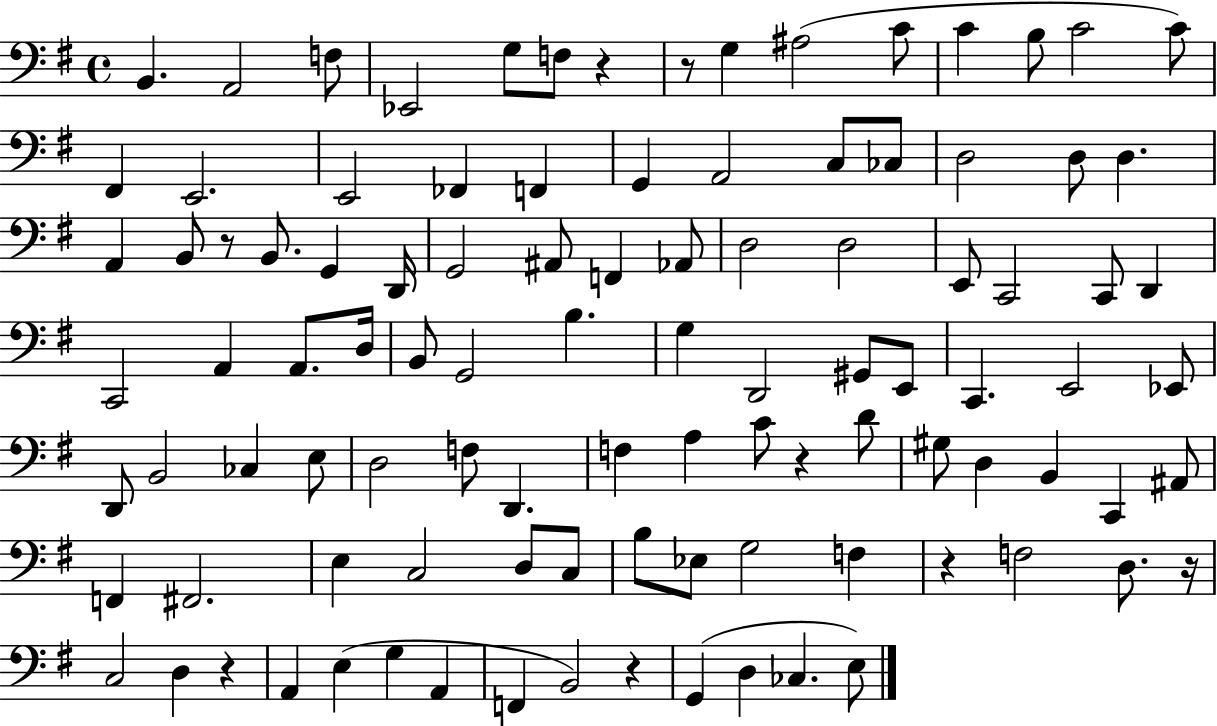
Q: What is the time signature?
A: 4/4